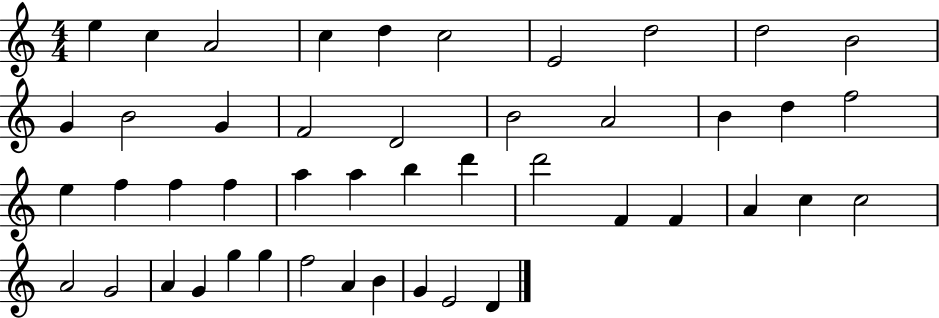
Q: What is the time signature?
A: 4/4